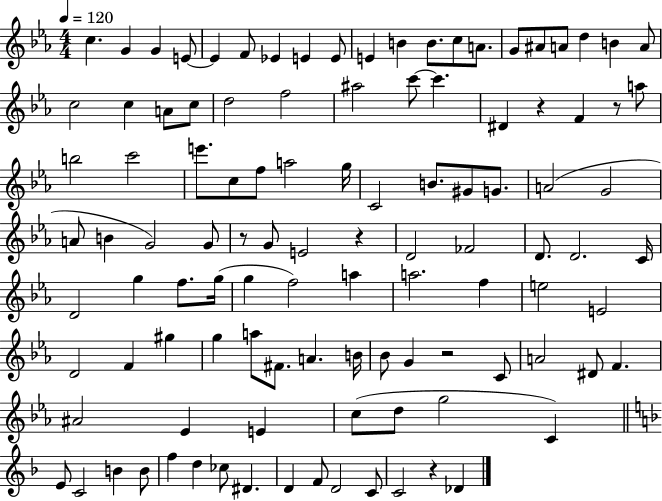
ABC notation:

X:1
T:
M:4/4
L:1/8
Q:1/4=120
K:Eb
c3 G2 G2 =E- | =E2 F _E2 =E2 =E | =E2 =B2 =B3/2 c =A3/2 | G ^A =A d2 =B2 =A |
c4 c2 =A c | d4 f4 | ^a4 c'- c'3 | ^D2 z2 F2 z =a |
=b4 c'4 | =e'3/2 c f =a4 g/2 | C4 =B3/2 ^G =G3/2 | (=A4 G4 |
=A =B2 G4) G | z G =E4 z2 | D4 _F4 | D3/2 D6 C/2 |
D4 g2 f3/2 (g/2 | g2 f4) =a2 | =a6 f2 | =e4 =E4 |
D4 F2 ^g2 | g2 =a ^F3/2 =A3 =B/2 | B G2 z4 C | =A4 ^D F3 |
^A4 E2 =E2 | (c d g4 C2) ||
K:F
E C4 =B2 =B | f2 d2 _c ^D3 | D2 F D4 C | C4 z2 _D2 |]